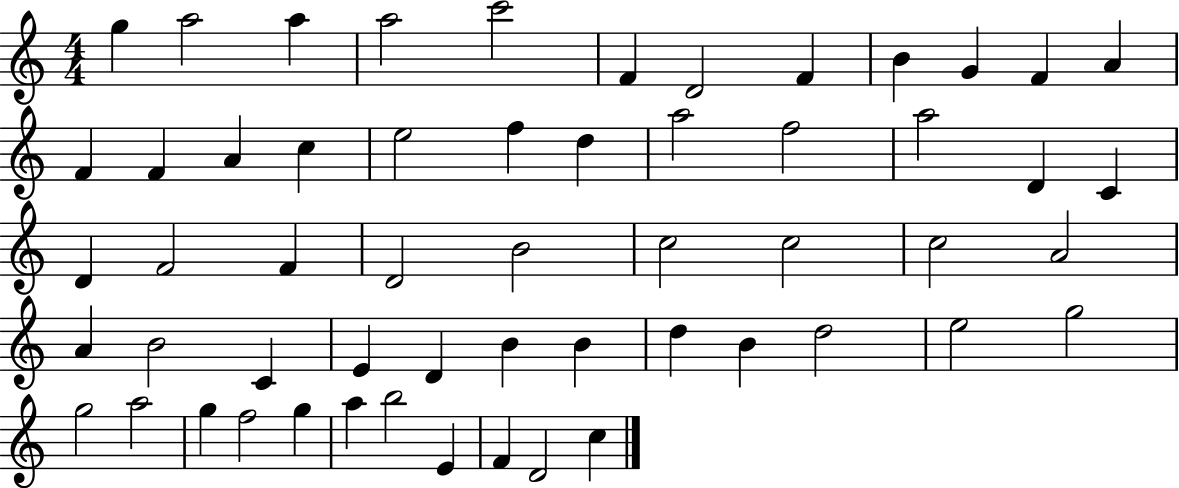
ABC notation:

X:1
T:
M:4/4
L:1/8
K:C
g2 a4 a2 | a4 c'4 | F2 D4 F2 | B2 G2 F2 A2 |
F2 F2 A2 c2 | e4 f2 d2 | a4 f4 | a4 D2 C2 |
D2 F4 F2 | D4 B4 | c4 c4 | c4 A4 |
A2 B4 C2 | E2 D2 B2 B2 | d2 B2 d4 | e4 g4 |
g4 a4 | g2 f4 g2 | a2 b4 E2 | F2 D4 c2 |]